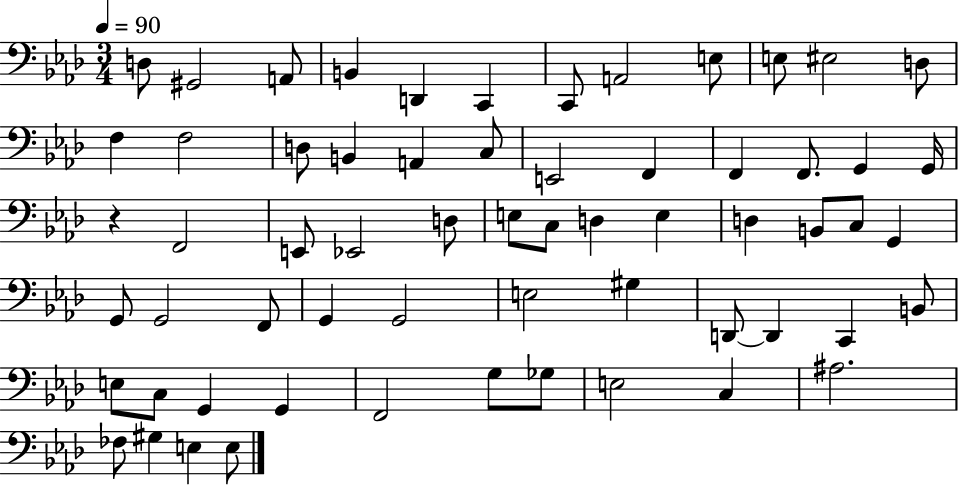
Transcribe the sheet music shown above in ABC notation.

X:1
T:
M:3/4
L:1/8
Q:1/4=90
K:Ab clef=bass
=D, ^G,,4 =A,, | =B,,2 =D,,2 C,,2 | C,, =A,,4 =E, | =E, ^E,4 =D, |
F,2 F,4 | =D, =B,,2 =A,,2 C, | =E,,4 F,,2 | F,,2 F,,3/2 G,,2 G,,/2 |
z2 F,,4 | =E,, _E,,4 =D, | =E, C, =D,2 =E,2 | =D,2 =B,, C, G,,2 |
G,, G,,4 F,, | G,,2 G,,4 | =E,4 ^G,2 | =D,,- =D,,2 C,,2 =B,, |
=E, C, G,,2 G,,2 | F,,4 G, _G, | =E,4 C,2 | ^A,6 |
_F, ^G,2 =E,2 =E, |]